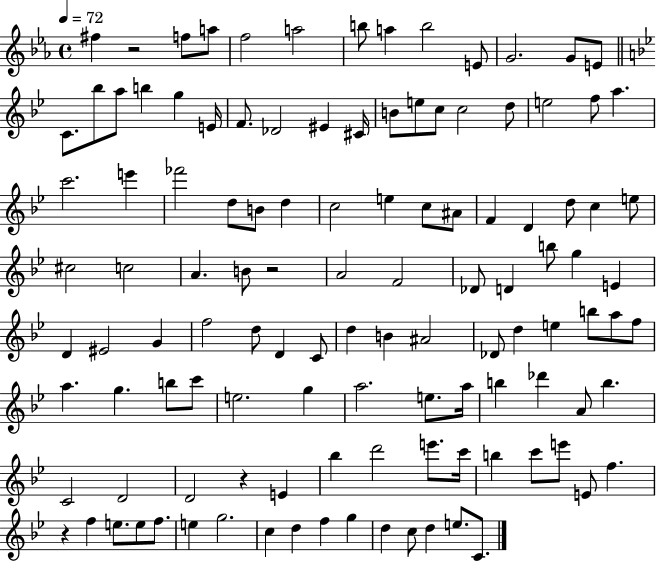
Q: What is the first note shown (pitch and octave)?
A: F#5